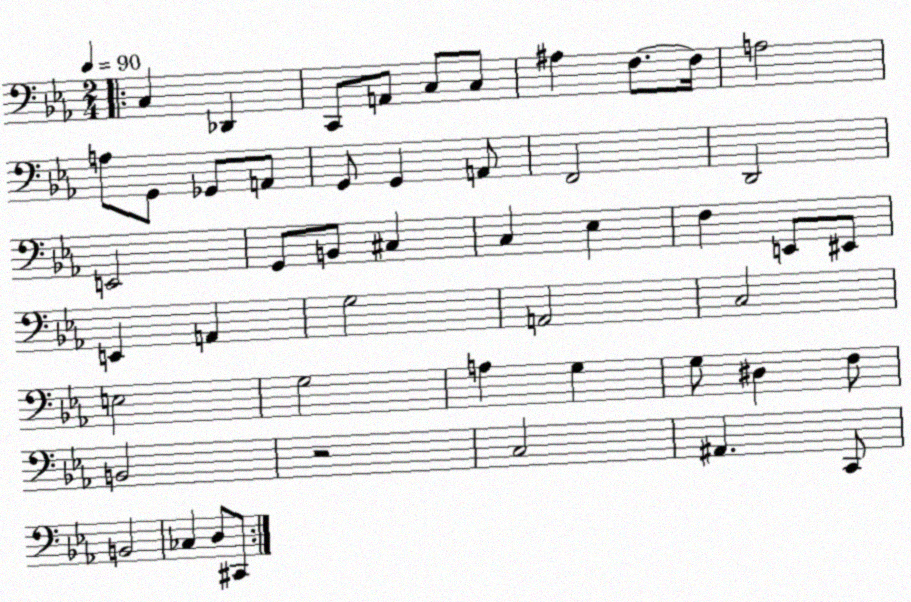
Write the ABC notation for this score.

X:1
T:
M:2/4
L:1/8
Q:1/4=90
K:Eb clef=bass
|: C,2 _D,,2 | C,, =A,, C, C, | ^A,2 F,3/2- F,/2 | =A,4 |
=A, G,, _G,, =A,, | G,, G,,2 =A,, | F,,4 | D,,4 |
=E,,4 | G,, =B,, ^C,2 | C,2 E,2 | F,2 =E,, ^E,, |
=E,,2 =A,,2 | G,4 | =A,,4 | C,4 |
=E,4 | G,4 | =A,2 G,2 | G, ^D,2 F, |
=B,,4 | z4 | C,4 | ^A,,3 C,, |
=B,,4 | _C,2 D, ^C,, :|